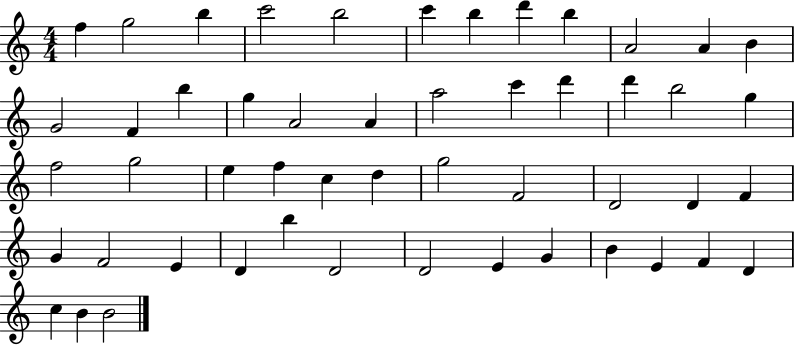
{
  \clef treble
  \numericTimeSignature
  \time 4/4
  \key c \major
  f''4 g''2 b''4 | c'''2 b''2 | c'''4 b''4 d'''4 b''4 | a'2 a'4 b'4 | \break g'2 f'4 b''4 | g''4 a'2 a'4 | a''2 c'''4 d'''4 | d'''4 b''2 g''4 | \break f''2 g''2 | e''4 f''4 c''4 d''4 | g''2 f'2 | d'2 d'4 f'4 | \break g'4 f'2 e'4 | d'4 b''4 d'2 | d'2 e'4 g'4 | b'4 e'4 f'4 d'4 | \break c''4 b'4 b'2 | \bar "|."
}